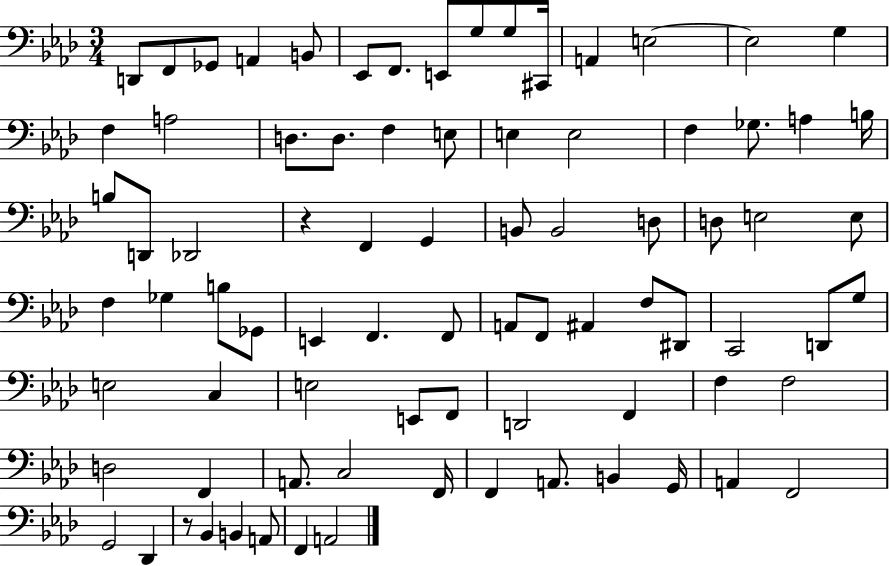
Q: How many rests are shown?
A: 2